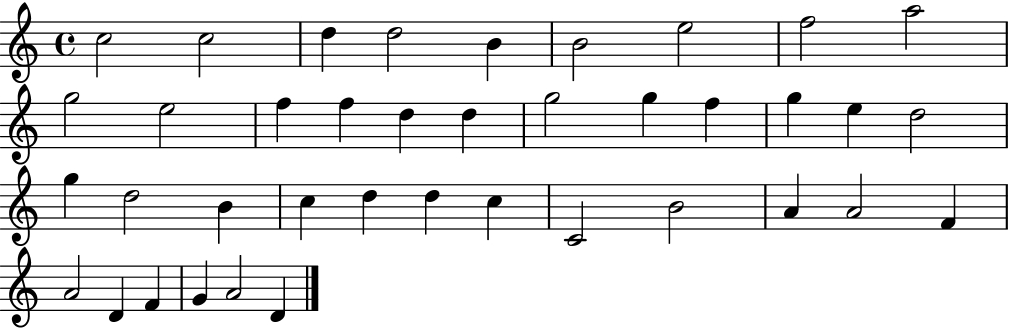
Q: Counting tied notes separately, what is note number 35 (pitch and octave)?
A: D4